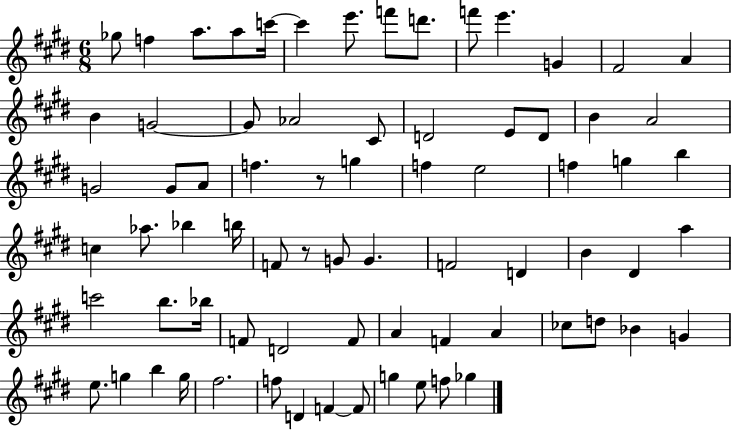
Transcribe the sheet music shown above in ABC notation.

X:1
T:
M:6/8
L:1/8
K:E
_g =f2 a3/2 a =c'/2- | =c'2 e'3/2 =f' =d'3/2 | =f' e'3 =G2 | F4 A2 |
B2 =G4- | =G _A4 C | =D4 E =D | B2 A4 |
=G4 =G A | =f3 z =g2 | =f2 e4 | =f2 =g2 b2 |
=c2 _a3/2 _b2 =b/2 | =F z =G =G3 | =F4 =D2 | B2 D2 a2 |
=c'4 b3/2 _b/2 | =F =D4 =F | A2 =F2 A2 | _c =d _B2 =G2 |
e3/2 =g2 b2 =g/2 | f6 | =f =D2 =F2- =F | =g2 e =f _g2 |]